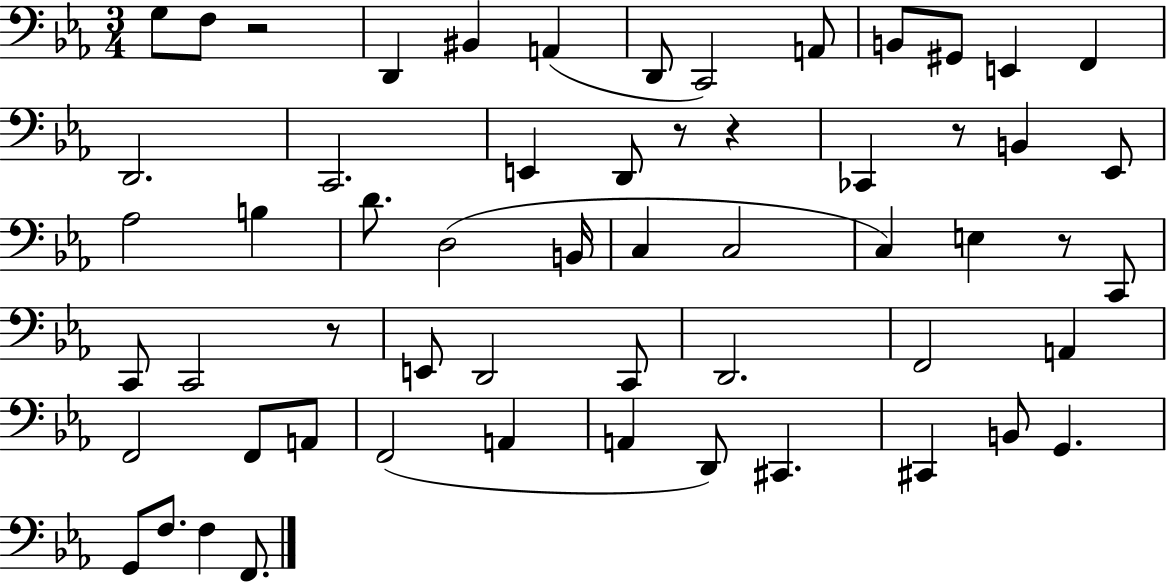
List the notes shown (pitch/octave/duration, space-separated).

G3/e F3/e R/h D2/q B#2/q A2/q D2/e C2/h A2/e B2/e G#2/e E2/q F2/q D2/h. C2/h. E2/q D2/e R/e R/q Cb2/q R/e B2/q Eb2/e Ab3/h B3/q D4/e. D3/h B2/s C3/q C3/h C3/q E3/q R/e C2/e C2/e C2/h R/e E2/e D2/h C2/e D2/h. F2/h A2/q F2/h F2/e A2/e F2/h A2/q A2/q D2/e C#2/q. C#2/q B2/e G2/q. G2/e F3/e. F3/q F2/e.